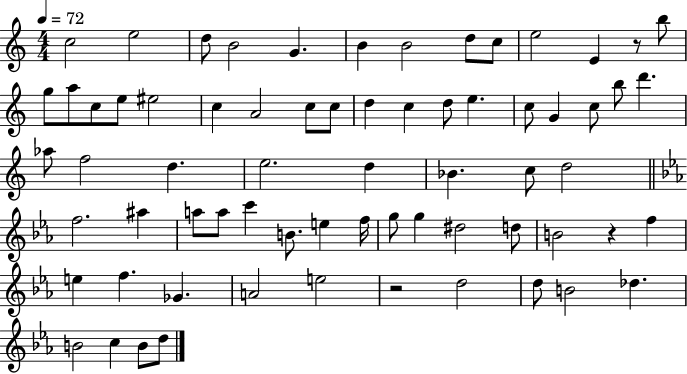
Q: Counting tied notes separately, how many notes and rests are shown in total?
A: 68